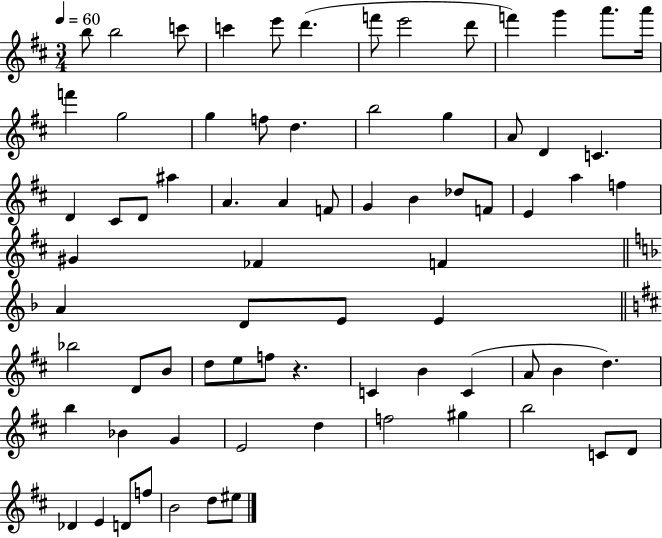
{
  \clef treble
  \numericTimeSignature
  \time 3/4
  \key d \major
  \tempo 4 = 60
  b''8 b''2 c'''8 | c'''4 e'''8 d'''4.( | f'''8 e'''2 d'''8 | f'''4) g'''4 a'''8. a'''16 | \break f'''4 g''2 | g''4 f''8 d''4. | b''2 g''4 | a'8 d'4 c'4. | \break d'4 cis'8 d'8 ais''4 | a'4. a'4 f'8 | g'4 b'4 des''8 f'8 | e'4 a''4 f''4 | \break gis'4 fes'4 f'4 | \bar "||" \break \key d \minor a'4 d'8 e'8 e'4 | \bar "||" \break \key d \major bes''2 d'8 b'8 | d''8 e''8 f''8 r4. | c'4 b'4 c'4( | a'8 b'4 d''4.) | \break b''4 bes'4 g'4 | e'2 d''4 | f''2 gis''4 | b''2 c'8 d'8 | \break des'4 e'4 d'8 f''8 | b'2 d''8 eis''8 | \bar "|."
}